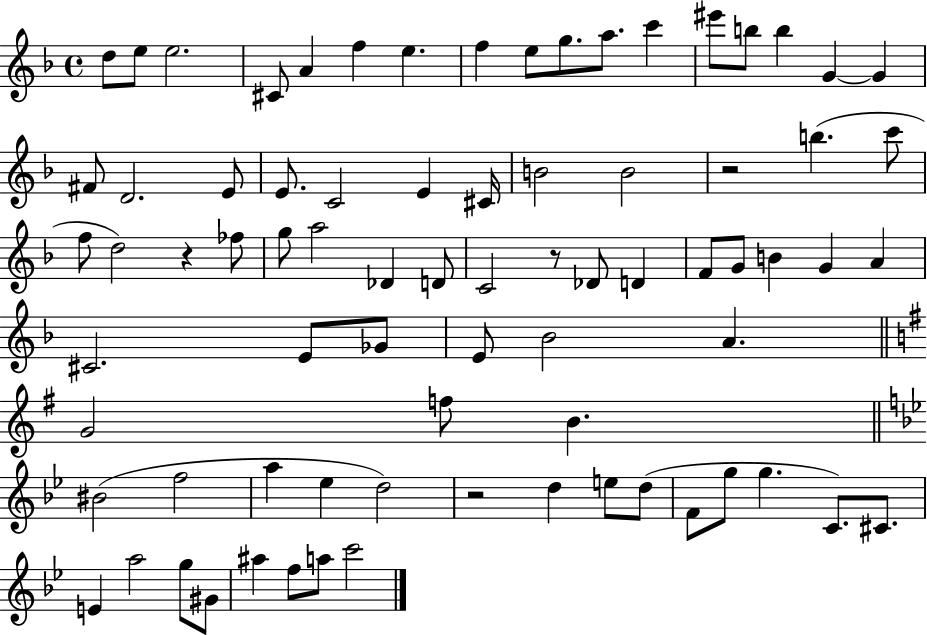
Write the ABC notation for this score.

X:1
T:
M:C
L:1/8
K:F
d e e6 | ^C A2 f2 e3 | f2 e g3/2 a3/2 c'2 | ^e' =b =b2 G2- G2 |
^F D6 E | E3/2 C4 E2 ^C/2 | =B4 =B4 | z4 (=b3 c' |
f d4) z2 _f | g a4 _D2 =D | C4 z _D =D2 | F G =B2 G2 A2 |
^C6 E _G | E B4 A3 ||
K:Em
G4 =f B3 ||
K:Gm
(^B4 f4 | a2 e2 d4) | z4 d2 =e (d | F g g3 C3/2) ^C3/2 |
=E2 a4 g ^G | ^a2 f =a c'4 |]